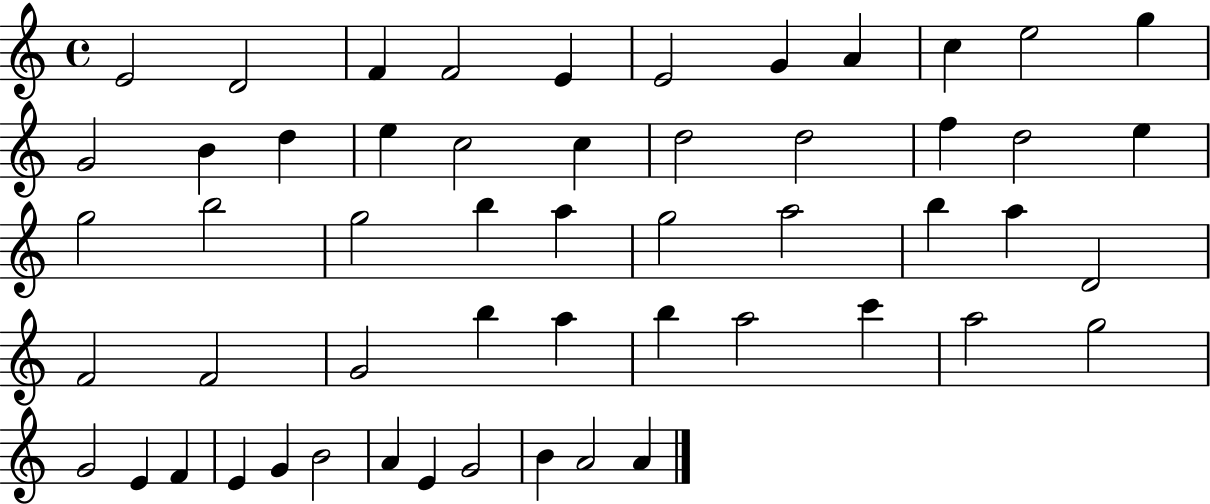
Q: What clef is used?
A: treble